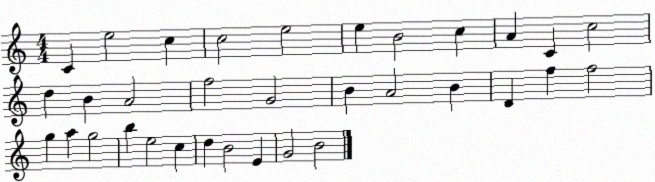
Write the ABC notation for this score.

X:1
T:
M:4/4
L:1/8
K:C
C2 e4 c2 | c4 e4 | e2 B4 c2 | A2 C2 c4 |
d2 B2 A4 | f4 G4 | B2 A4 B2 | D2 f2 f4 |
g2 a2 g4 | b2 e4 c2 | d2 B4 E2 | G4 B4 |]